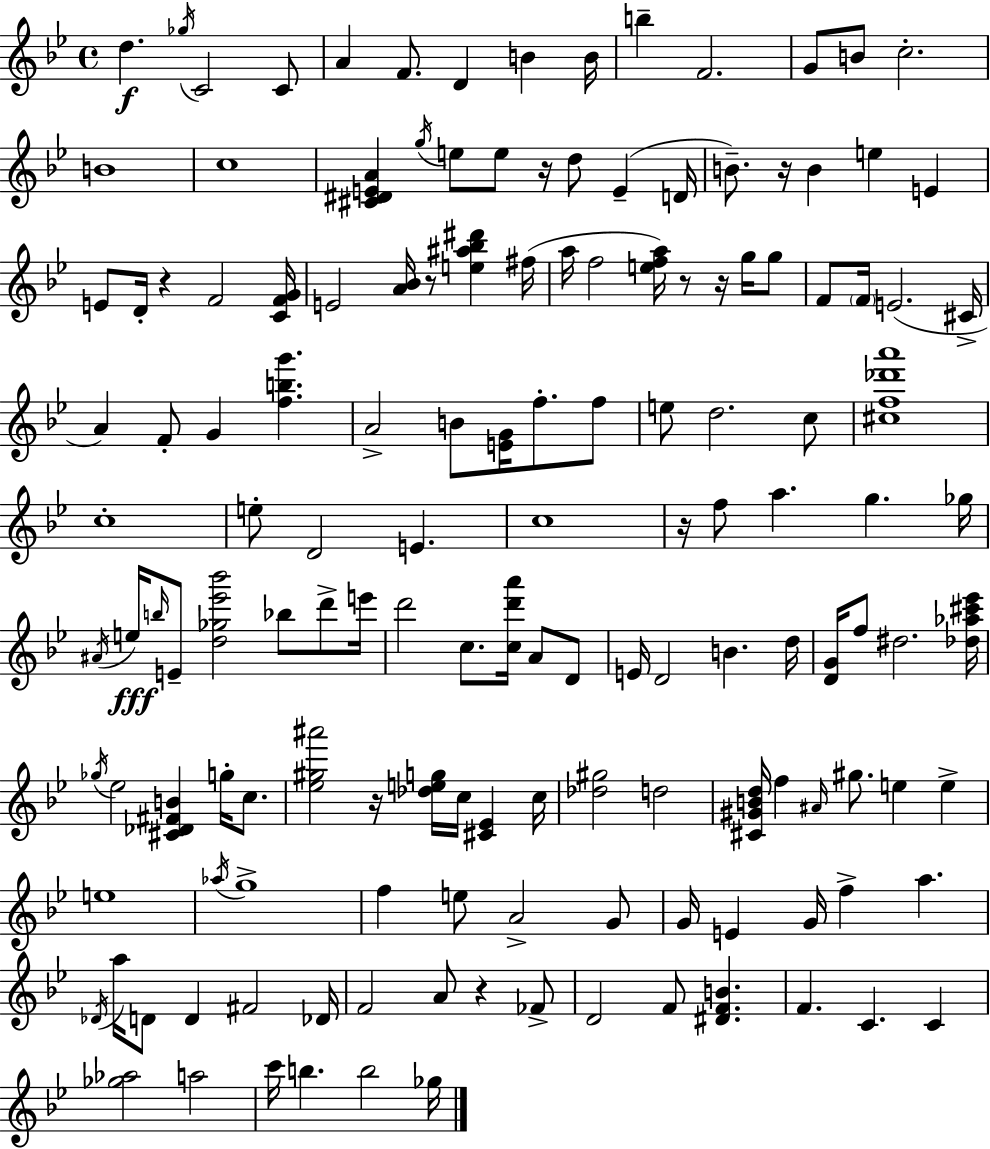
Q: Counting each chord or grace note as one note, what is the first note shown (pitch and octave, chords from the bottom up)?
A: D5